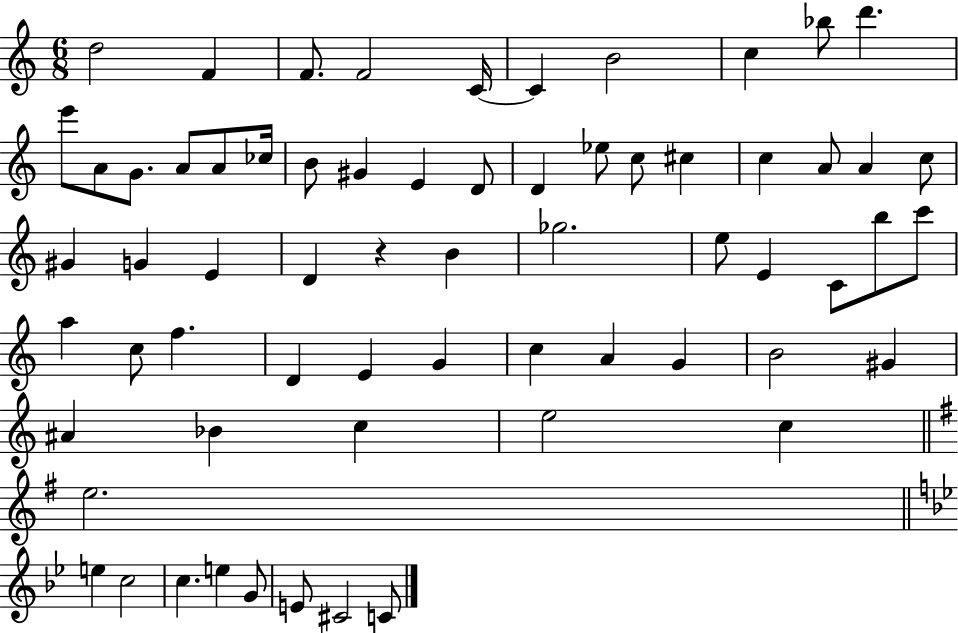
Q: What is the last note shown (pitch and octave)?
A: C4